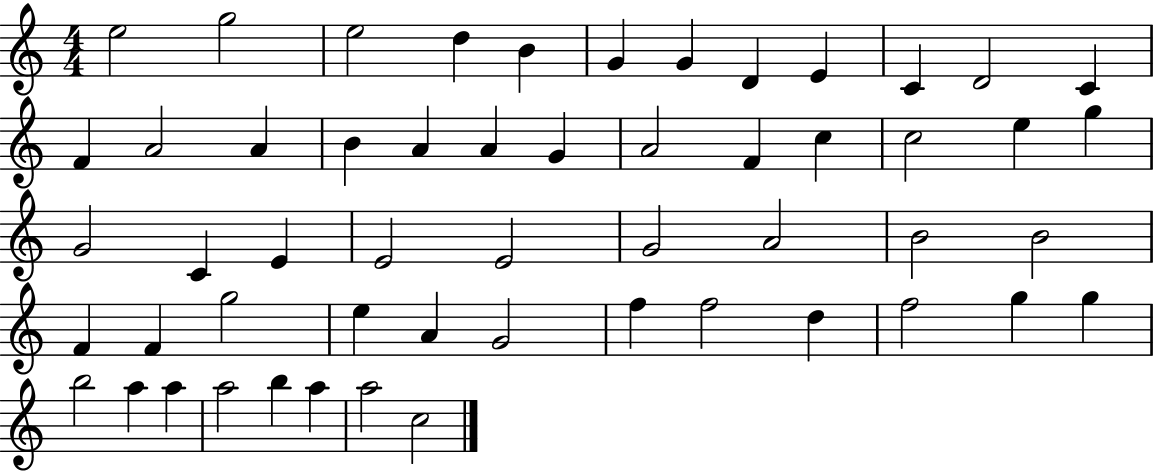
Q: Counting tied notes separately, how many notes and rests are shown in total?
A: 54